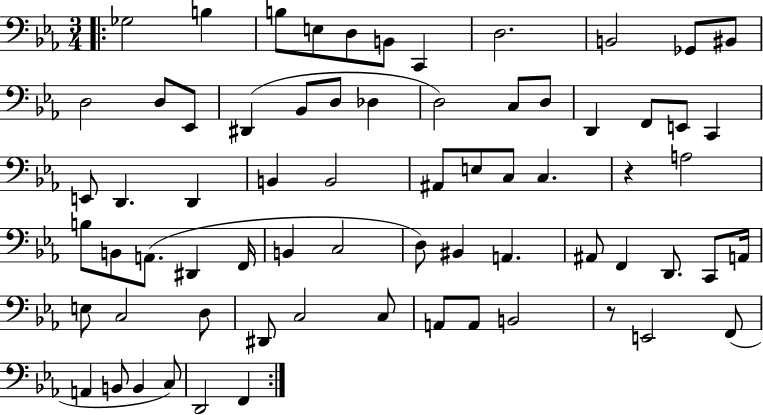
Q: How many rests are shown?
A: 2